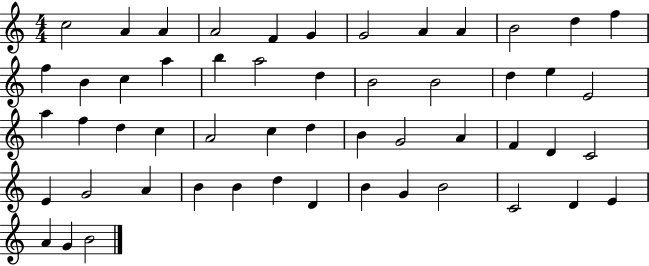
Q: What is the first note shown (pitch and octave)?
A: C5